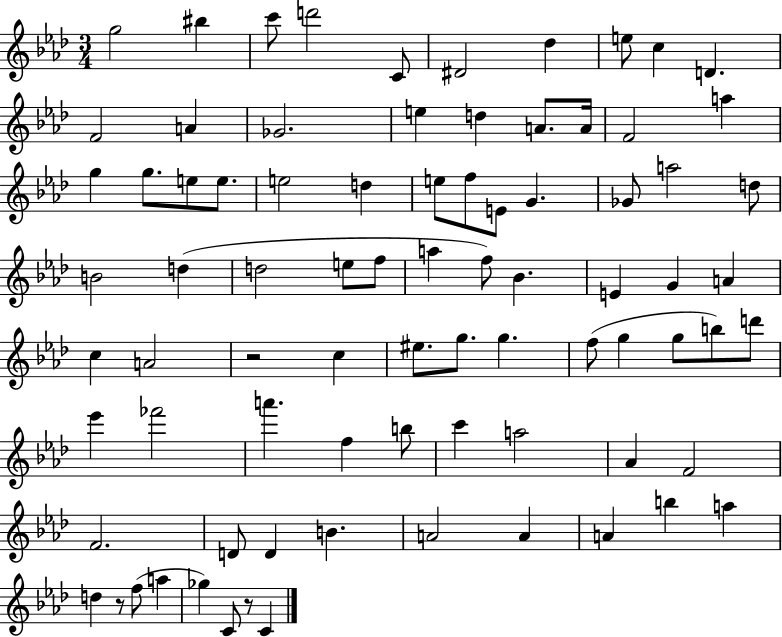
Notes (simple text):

G5/h B#5/q C6/e D6/h C4/e D#4/h Db5/q E5/e C5/q D4/q. F4/h A4/q Gb4/h. E5/q D5/q A4/e. A4/s F4/h A5/q G5/q G5/e. E5/e E5/e. E5/h D5/q E5/e F5/e E4/e G4/q. Gb4/e A5/h D5/e B4/h D5/q D5/h E5/e F5/e A5/q F5/e Bb4/q. E4/q G4/q A4/q C5/q A4/h R/h C5/q E#5/e. G5/e. G5/q. F5/e G5/q G5/e B5/e D6/e Eb6/q Fb6/h A6/q. F5/q B5/e C6/q A5/h Ab4/q F4/h F4/h. D4/e D4/q B4/q. A4/h A4/q A4/q B5/q A5/q D5/q R/e F5/e A5/q Gb5/q C4/e R/e C4/q